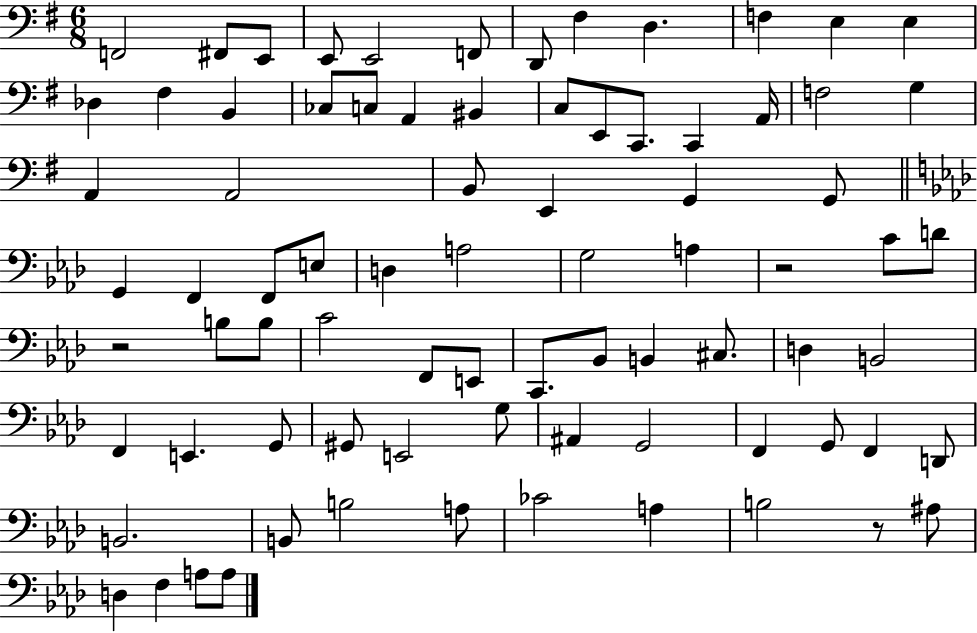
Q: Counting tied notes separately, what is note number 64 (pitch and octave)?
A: F2